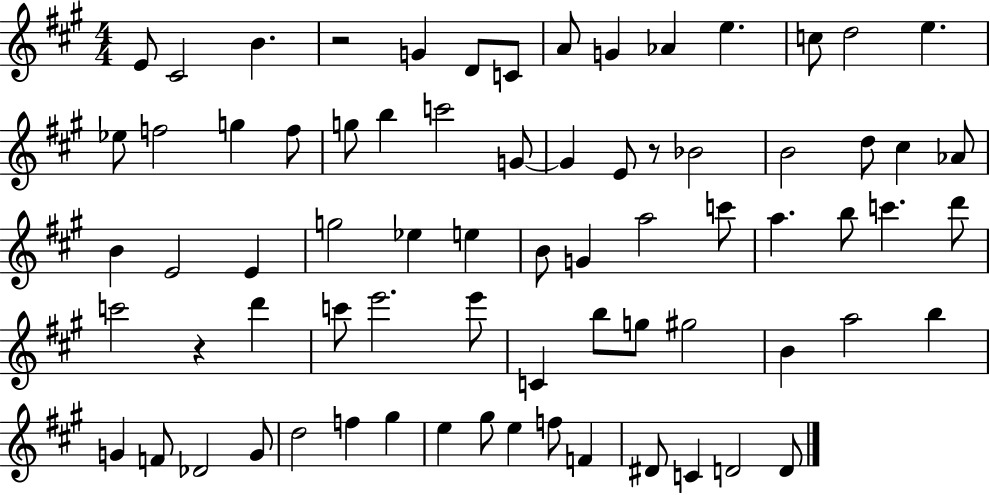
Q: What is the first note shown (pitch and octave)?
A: E4